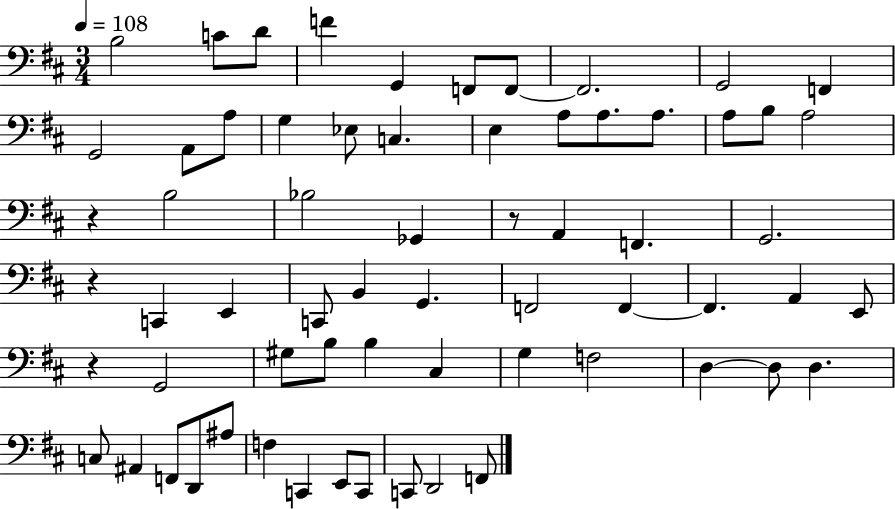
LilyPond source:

{
  \clef bass
  \numericTimeSignature
  \time 3/4
  \key d \major
  \tempo 4 = 108
  b2 c'8 d'8 | f'4 g,4 f,8 f,8~ | f,2. | g,2 f,4 | \break g,2 a,8 a8 | g4 ees8 c4. | e4 a8 a8. a8. | a8 b8 a2 | \break r4 b2 | bes2 ges,4 | r8 a,4 f,4. | g,2. | \break r4 c,4 e,4 | c,8 b,4 g,4. | f,2 f,4~ | f,4. a,4 e,8 | \break r4 g,2 | gis8 b8 b4 cis4 | g4 f2 | d4~ d8 d4. | \break c8 ais,4 f,8 d,8 ais8 | f4 c,4 e,8 c,8 | c,8 d,2 f,8 | \bar "|."
}